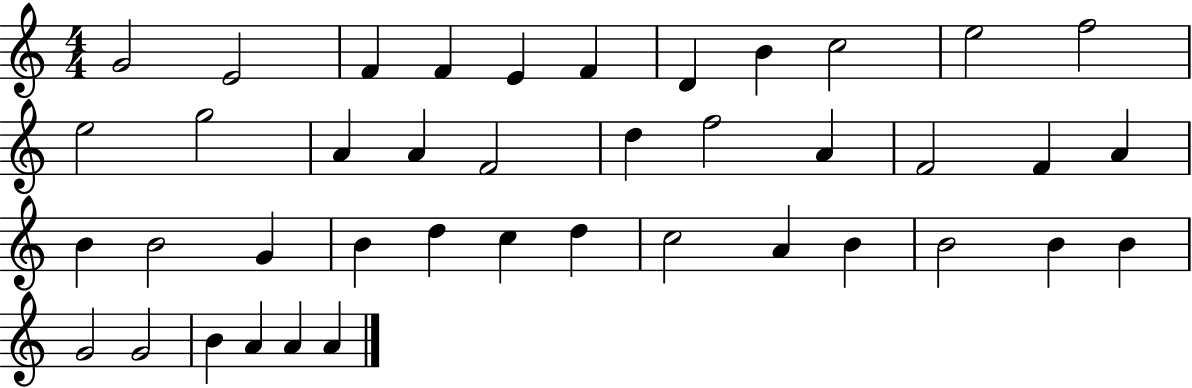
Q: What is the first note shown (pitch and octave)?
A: G4